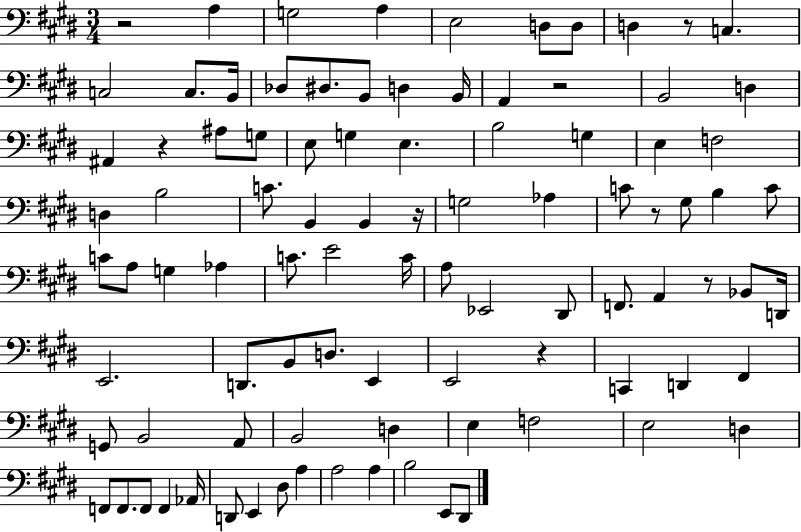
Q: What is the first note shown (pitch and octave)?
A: A3